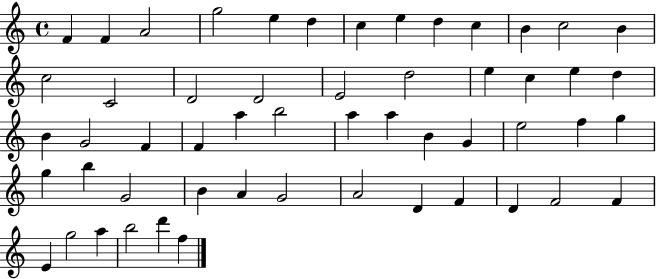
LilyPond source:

{
  \clef treble
  \time 4/4
  \defaultTimeSignature
  \key c \major
  f'4 f'4 a'2 | g''2 e''4 d''4 | c''4 e''4 d''4 c''4 | b'4 c''2 b'4 | \break c''2 c'2 | d'2 d'2 | e'2 d''2 | e''4 c''4 e''4 d''4 | \break b'4 g'2 f'4 | f'4 a''4 b''2 | a''4 a''4 b'4 g'4 | e''2 f''4 g''4 | \break g''4 b''4 g'2 | b'4 a'4 g'2 | a'2 d'4 f'4 | d'4 f'2 f'4 | \break e'4 g''2 a''4 | b''2 d'''4 f''4 | \bar "|."
}